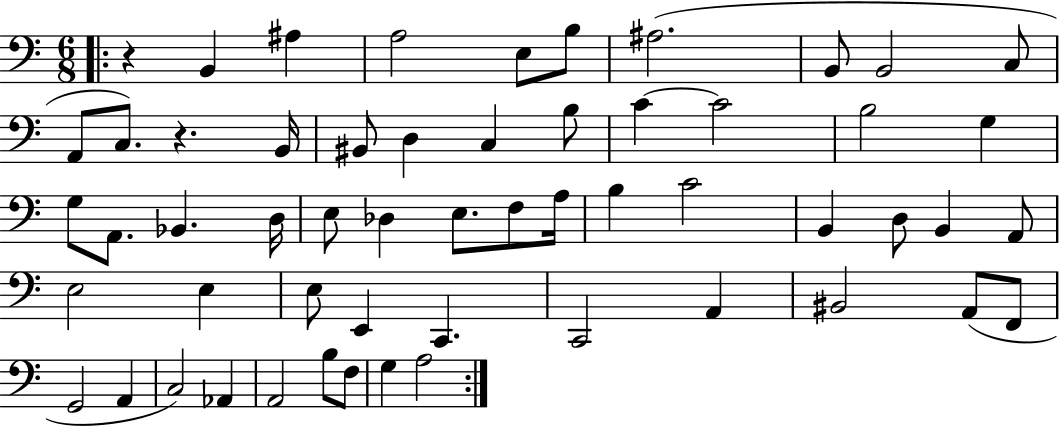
R/q B2/q A#3/q A3/h E3/e B3/e A#3/h. B2/e B2/h C3/e A2/e C3/e. R/q. B2/s B#2/e D3/q C3/q B3/e C4/q C4/h B3/h G3/q G3/e A2/e. Bb2/q. D3/s E3/e Db3/q E3/e. F3/e A3/s B3/q C4/h B2/q D3/e B2/q A2/e E3/h E3/q E3/e E2/q C2/q. C2/h A2/q B#2/h A2/e F2/e G2/h A2/q C3/h Ab2/q A2/h B3/e F3/e G3/q A3/h